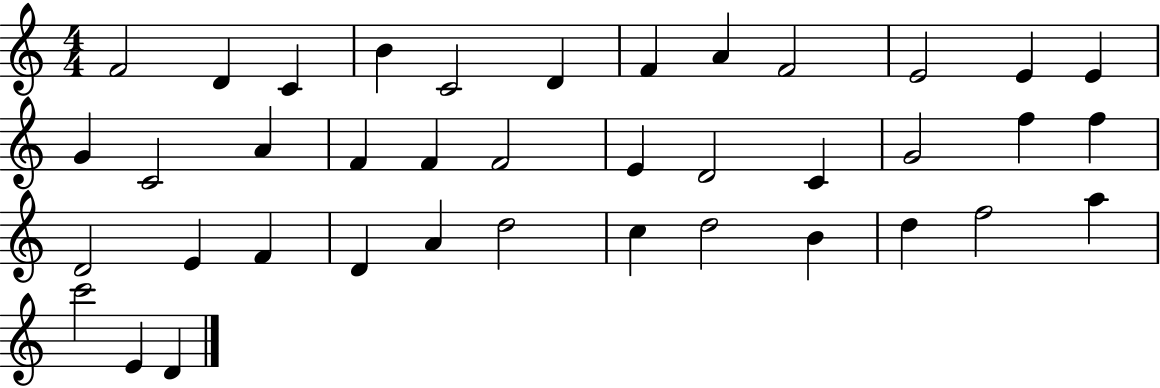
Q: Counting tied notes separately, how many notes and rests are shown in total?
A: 39